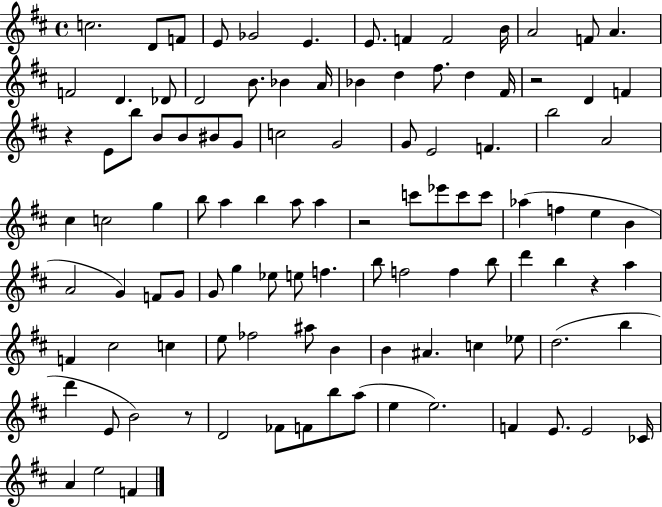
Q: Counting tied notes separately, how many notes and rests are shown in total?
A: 107